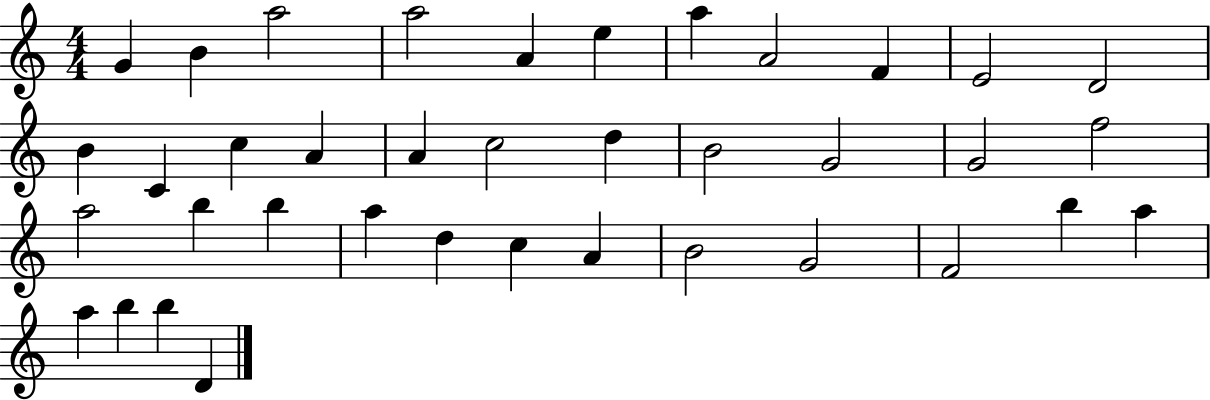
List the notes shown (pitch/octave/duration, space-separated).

G4/q B4/q A5/h A5/h A4/q E5/q A5/q A4/h F4/q E4/h D4/h B4/q C4/q C5/q A4/q A4/q C5/h D5/q B4/h G4/h G4/h F5/h A5/h B5/q B5/q A5/q D5/q C5/q A4/q B4/h G4/h F4/h B5/q A5/q A5/q B5/q B5/q D4/q